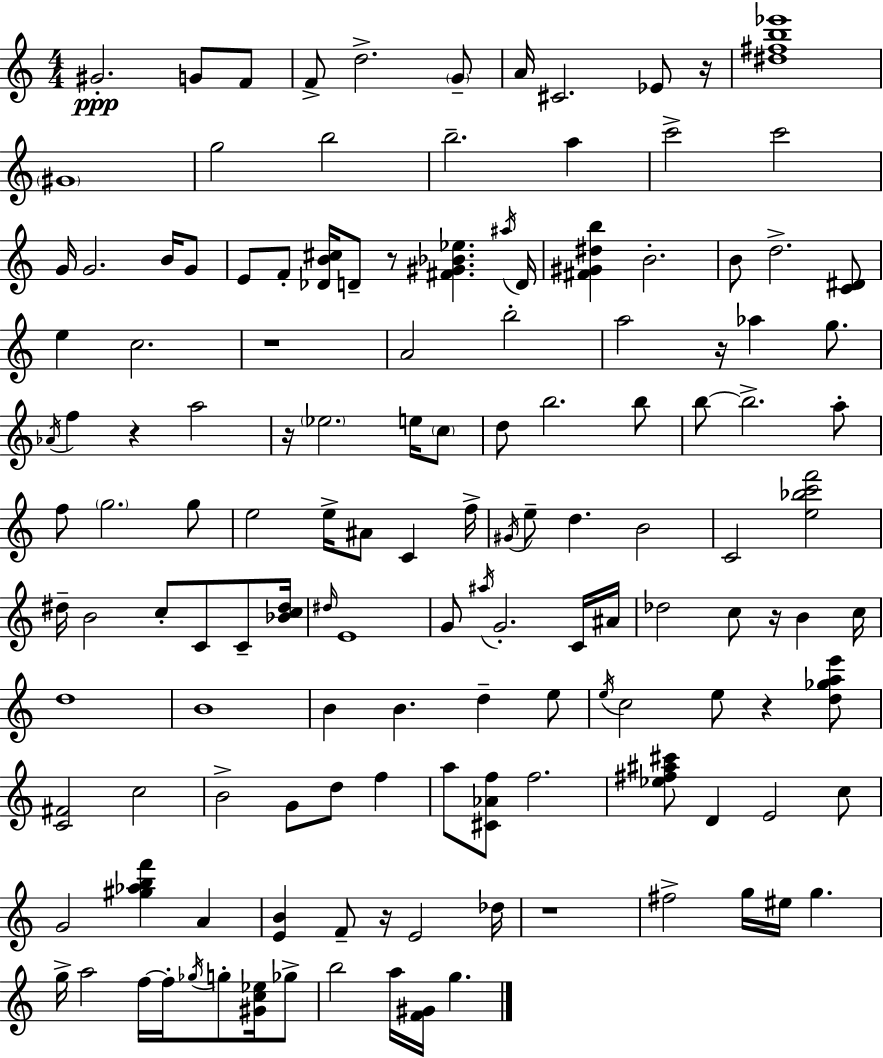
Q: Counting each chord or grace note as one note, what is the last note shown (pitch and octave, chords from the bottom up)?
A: G5